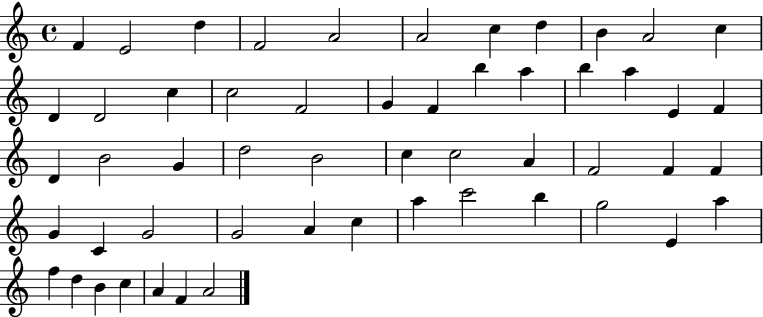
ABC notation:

X:1
T:
M:C
L:1/8
K:C
F2 E4 d2 | F4 A4 | A4 c2 d2 | B2 A4 c2 |
D2 D4 c2 | c4 F4 | G2 F2 b2 a2 | b2 a2 E2 F2 |
D2 B4 G2 | d4 B4 | c2 c4 A2 | F4 F2 F2 |
G2 C2 G4 | G4 A2 c2 | a2 c'4 b2 | g4 E2 a2 |
f2 d2 B2 c2 | A2 F2 A4 |]